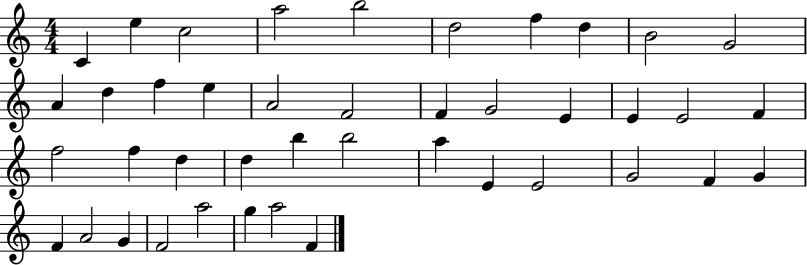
{
  \clef treble
  \numericTimeSignature
  \time 4/4
  \key c \major
  c'4 e''4 c''2 | a''2 b''2 | d''2 f''4 d''4 | b'2 g'2 | \break a'4 d''4 f''4 e''4 | a'2 f'2 | f'4 g'2 e'4 | e'4 e'2 f'4 | \break f''2 f''4 d''4 | d''4 b''4 b''2 | a''4 e'4 e'2 | g'2 f'4 g'4 | \break f'4 a'2 g'4 | f'2 a''2 | g''4 a''2 f'4 | \bar "|."
}